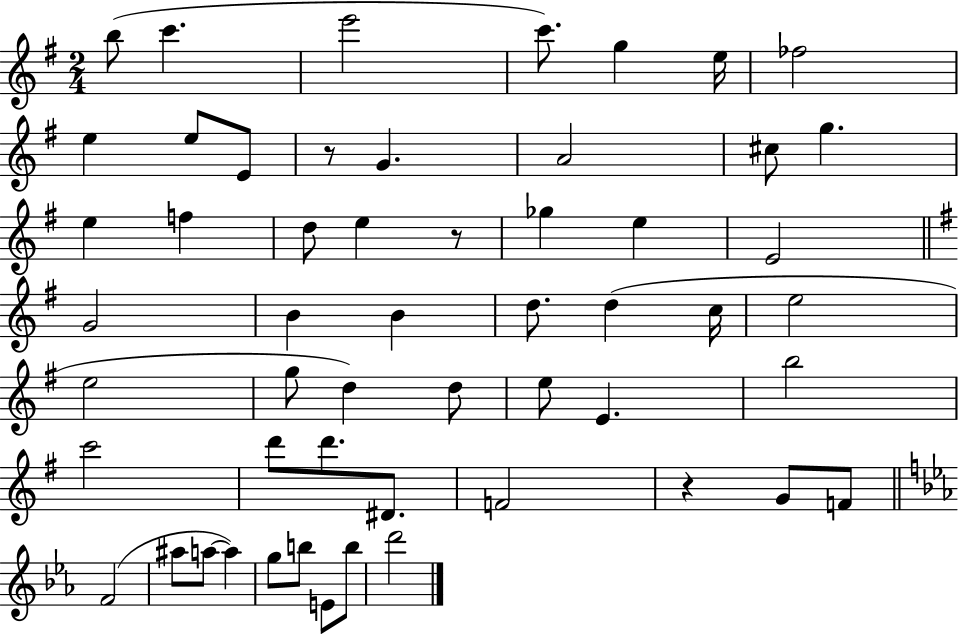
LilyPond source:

{
  \clef treble
  \numericTimeSignature
  \time 2/4
  \key g \major
  b''8( c'''4. | e'''2 | c'''8.) g''4 e''16 | fes''2 | \break e''4 e''8 e'8 | r8 g'4. | a'2 | cis''8 g''4. | \break e''4 f''4 | d''8 e''4 r8 | ges''4 e''4 | e'2 | \break \bar "||" \break \key g \major g'2 | b'4 b'4 | d''8. d''4( c''16 | e''2 | \break e''2 | g''8 d''4) d''8 | e''8 e'4. | b''2 | \break c'''2 | d'''8 d'''8. dis'8. | f'2 | r4 g'8 f'8 | \break \bar "||" \break \key c \minor f'2( | ais''8 a''8~ a''4) | g''8 b''8 e'8 b''8 | d'''2 | \break \bar "|."
}